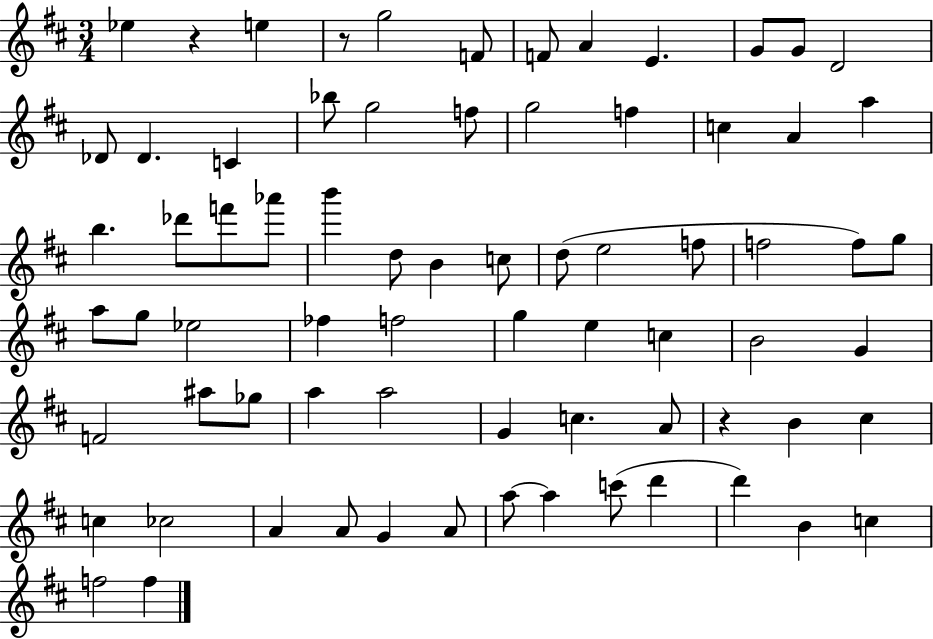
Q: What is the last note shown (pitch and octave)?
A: F5